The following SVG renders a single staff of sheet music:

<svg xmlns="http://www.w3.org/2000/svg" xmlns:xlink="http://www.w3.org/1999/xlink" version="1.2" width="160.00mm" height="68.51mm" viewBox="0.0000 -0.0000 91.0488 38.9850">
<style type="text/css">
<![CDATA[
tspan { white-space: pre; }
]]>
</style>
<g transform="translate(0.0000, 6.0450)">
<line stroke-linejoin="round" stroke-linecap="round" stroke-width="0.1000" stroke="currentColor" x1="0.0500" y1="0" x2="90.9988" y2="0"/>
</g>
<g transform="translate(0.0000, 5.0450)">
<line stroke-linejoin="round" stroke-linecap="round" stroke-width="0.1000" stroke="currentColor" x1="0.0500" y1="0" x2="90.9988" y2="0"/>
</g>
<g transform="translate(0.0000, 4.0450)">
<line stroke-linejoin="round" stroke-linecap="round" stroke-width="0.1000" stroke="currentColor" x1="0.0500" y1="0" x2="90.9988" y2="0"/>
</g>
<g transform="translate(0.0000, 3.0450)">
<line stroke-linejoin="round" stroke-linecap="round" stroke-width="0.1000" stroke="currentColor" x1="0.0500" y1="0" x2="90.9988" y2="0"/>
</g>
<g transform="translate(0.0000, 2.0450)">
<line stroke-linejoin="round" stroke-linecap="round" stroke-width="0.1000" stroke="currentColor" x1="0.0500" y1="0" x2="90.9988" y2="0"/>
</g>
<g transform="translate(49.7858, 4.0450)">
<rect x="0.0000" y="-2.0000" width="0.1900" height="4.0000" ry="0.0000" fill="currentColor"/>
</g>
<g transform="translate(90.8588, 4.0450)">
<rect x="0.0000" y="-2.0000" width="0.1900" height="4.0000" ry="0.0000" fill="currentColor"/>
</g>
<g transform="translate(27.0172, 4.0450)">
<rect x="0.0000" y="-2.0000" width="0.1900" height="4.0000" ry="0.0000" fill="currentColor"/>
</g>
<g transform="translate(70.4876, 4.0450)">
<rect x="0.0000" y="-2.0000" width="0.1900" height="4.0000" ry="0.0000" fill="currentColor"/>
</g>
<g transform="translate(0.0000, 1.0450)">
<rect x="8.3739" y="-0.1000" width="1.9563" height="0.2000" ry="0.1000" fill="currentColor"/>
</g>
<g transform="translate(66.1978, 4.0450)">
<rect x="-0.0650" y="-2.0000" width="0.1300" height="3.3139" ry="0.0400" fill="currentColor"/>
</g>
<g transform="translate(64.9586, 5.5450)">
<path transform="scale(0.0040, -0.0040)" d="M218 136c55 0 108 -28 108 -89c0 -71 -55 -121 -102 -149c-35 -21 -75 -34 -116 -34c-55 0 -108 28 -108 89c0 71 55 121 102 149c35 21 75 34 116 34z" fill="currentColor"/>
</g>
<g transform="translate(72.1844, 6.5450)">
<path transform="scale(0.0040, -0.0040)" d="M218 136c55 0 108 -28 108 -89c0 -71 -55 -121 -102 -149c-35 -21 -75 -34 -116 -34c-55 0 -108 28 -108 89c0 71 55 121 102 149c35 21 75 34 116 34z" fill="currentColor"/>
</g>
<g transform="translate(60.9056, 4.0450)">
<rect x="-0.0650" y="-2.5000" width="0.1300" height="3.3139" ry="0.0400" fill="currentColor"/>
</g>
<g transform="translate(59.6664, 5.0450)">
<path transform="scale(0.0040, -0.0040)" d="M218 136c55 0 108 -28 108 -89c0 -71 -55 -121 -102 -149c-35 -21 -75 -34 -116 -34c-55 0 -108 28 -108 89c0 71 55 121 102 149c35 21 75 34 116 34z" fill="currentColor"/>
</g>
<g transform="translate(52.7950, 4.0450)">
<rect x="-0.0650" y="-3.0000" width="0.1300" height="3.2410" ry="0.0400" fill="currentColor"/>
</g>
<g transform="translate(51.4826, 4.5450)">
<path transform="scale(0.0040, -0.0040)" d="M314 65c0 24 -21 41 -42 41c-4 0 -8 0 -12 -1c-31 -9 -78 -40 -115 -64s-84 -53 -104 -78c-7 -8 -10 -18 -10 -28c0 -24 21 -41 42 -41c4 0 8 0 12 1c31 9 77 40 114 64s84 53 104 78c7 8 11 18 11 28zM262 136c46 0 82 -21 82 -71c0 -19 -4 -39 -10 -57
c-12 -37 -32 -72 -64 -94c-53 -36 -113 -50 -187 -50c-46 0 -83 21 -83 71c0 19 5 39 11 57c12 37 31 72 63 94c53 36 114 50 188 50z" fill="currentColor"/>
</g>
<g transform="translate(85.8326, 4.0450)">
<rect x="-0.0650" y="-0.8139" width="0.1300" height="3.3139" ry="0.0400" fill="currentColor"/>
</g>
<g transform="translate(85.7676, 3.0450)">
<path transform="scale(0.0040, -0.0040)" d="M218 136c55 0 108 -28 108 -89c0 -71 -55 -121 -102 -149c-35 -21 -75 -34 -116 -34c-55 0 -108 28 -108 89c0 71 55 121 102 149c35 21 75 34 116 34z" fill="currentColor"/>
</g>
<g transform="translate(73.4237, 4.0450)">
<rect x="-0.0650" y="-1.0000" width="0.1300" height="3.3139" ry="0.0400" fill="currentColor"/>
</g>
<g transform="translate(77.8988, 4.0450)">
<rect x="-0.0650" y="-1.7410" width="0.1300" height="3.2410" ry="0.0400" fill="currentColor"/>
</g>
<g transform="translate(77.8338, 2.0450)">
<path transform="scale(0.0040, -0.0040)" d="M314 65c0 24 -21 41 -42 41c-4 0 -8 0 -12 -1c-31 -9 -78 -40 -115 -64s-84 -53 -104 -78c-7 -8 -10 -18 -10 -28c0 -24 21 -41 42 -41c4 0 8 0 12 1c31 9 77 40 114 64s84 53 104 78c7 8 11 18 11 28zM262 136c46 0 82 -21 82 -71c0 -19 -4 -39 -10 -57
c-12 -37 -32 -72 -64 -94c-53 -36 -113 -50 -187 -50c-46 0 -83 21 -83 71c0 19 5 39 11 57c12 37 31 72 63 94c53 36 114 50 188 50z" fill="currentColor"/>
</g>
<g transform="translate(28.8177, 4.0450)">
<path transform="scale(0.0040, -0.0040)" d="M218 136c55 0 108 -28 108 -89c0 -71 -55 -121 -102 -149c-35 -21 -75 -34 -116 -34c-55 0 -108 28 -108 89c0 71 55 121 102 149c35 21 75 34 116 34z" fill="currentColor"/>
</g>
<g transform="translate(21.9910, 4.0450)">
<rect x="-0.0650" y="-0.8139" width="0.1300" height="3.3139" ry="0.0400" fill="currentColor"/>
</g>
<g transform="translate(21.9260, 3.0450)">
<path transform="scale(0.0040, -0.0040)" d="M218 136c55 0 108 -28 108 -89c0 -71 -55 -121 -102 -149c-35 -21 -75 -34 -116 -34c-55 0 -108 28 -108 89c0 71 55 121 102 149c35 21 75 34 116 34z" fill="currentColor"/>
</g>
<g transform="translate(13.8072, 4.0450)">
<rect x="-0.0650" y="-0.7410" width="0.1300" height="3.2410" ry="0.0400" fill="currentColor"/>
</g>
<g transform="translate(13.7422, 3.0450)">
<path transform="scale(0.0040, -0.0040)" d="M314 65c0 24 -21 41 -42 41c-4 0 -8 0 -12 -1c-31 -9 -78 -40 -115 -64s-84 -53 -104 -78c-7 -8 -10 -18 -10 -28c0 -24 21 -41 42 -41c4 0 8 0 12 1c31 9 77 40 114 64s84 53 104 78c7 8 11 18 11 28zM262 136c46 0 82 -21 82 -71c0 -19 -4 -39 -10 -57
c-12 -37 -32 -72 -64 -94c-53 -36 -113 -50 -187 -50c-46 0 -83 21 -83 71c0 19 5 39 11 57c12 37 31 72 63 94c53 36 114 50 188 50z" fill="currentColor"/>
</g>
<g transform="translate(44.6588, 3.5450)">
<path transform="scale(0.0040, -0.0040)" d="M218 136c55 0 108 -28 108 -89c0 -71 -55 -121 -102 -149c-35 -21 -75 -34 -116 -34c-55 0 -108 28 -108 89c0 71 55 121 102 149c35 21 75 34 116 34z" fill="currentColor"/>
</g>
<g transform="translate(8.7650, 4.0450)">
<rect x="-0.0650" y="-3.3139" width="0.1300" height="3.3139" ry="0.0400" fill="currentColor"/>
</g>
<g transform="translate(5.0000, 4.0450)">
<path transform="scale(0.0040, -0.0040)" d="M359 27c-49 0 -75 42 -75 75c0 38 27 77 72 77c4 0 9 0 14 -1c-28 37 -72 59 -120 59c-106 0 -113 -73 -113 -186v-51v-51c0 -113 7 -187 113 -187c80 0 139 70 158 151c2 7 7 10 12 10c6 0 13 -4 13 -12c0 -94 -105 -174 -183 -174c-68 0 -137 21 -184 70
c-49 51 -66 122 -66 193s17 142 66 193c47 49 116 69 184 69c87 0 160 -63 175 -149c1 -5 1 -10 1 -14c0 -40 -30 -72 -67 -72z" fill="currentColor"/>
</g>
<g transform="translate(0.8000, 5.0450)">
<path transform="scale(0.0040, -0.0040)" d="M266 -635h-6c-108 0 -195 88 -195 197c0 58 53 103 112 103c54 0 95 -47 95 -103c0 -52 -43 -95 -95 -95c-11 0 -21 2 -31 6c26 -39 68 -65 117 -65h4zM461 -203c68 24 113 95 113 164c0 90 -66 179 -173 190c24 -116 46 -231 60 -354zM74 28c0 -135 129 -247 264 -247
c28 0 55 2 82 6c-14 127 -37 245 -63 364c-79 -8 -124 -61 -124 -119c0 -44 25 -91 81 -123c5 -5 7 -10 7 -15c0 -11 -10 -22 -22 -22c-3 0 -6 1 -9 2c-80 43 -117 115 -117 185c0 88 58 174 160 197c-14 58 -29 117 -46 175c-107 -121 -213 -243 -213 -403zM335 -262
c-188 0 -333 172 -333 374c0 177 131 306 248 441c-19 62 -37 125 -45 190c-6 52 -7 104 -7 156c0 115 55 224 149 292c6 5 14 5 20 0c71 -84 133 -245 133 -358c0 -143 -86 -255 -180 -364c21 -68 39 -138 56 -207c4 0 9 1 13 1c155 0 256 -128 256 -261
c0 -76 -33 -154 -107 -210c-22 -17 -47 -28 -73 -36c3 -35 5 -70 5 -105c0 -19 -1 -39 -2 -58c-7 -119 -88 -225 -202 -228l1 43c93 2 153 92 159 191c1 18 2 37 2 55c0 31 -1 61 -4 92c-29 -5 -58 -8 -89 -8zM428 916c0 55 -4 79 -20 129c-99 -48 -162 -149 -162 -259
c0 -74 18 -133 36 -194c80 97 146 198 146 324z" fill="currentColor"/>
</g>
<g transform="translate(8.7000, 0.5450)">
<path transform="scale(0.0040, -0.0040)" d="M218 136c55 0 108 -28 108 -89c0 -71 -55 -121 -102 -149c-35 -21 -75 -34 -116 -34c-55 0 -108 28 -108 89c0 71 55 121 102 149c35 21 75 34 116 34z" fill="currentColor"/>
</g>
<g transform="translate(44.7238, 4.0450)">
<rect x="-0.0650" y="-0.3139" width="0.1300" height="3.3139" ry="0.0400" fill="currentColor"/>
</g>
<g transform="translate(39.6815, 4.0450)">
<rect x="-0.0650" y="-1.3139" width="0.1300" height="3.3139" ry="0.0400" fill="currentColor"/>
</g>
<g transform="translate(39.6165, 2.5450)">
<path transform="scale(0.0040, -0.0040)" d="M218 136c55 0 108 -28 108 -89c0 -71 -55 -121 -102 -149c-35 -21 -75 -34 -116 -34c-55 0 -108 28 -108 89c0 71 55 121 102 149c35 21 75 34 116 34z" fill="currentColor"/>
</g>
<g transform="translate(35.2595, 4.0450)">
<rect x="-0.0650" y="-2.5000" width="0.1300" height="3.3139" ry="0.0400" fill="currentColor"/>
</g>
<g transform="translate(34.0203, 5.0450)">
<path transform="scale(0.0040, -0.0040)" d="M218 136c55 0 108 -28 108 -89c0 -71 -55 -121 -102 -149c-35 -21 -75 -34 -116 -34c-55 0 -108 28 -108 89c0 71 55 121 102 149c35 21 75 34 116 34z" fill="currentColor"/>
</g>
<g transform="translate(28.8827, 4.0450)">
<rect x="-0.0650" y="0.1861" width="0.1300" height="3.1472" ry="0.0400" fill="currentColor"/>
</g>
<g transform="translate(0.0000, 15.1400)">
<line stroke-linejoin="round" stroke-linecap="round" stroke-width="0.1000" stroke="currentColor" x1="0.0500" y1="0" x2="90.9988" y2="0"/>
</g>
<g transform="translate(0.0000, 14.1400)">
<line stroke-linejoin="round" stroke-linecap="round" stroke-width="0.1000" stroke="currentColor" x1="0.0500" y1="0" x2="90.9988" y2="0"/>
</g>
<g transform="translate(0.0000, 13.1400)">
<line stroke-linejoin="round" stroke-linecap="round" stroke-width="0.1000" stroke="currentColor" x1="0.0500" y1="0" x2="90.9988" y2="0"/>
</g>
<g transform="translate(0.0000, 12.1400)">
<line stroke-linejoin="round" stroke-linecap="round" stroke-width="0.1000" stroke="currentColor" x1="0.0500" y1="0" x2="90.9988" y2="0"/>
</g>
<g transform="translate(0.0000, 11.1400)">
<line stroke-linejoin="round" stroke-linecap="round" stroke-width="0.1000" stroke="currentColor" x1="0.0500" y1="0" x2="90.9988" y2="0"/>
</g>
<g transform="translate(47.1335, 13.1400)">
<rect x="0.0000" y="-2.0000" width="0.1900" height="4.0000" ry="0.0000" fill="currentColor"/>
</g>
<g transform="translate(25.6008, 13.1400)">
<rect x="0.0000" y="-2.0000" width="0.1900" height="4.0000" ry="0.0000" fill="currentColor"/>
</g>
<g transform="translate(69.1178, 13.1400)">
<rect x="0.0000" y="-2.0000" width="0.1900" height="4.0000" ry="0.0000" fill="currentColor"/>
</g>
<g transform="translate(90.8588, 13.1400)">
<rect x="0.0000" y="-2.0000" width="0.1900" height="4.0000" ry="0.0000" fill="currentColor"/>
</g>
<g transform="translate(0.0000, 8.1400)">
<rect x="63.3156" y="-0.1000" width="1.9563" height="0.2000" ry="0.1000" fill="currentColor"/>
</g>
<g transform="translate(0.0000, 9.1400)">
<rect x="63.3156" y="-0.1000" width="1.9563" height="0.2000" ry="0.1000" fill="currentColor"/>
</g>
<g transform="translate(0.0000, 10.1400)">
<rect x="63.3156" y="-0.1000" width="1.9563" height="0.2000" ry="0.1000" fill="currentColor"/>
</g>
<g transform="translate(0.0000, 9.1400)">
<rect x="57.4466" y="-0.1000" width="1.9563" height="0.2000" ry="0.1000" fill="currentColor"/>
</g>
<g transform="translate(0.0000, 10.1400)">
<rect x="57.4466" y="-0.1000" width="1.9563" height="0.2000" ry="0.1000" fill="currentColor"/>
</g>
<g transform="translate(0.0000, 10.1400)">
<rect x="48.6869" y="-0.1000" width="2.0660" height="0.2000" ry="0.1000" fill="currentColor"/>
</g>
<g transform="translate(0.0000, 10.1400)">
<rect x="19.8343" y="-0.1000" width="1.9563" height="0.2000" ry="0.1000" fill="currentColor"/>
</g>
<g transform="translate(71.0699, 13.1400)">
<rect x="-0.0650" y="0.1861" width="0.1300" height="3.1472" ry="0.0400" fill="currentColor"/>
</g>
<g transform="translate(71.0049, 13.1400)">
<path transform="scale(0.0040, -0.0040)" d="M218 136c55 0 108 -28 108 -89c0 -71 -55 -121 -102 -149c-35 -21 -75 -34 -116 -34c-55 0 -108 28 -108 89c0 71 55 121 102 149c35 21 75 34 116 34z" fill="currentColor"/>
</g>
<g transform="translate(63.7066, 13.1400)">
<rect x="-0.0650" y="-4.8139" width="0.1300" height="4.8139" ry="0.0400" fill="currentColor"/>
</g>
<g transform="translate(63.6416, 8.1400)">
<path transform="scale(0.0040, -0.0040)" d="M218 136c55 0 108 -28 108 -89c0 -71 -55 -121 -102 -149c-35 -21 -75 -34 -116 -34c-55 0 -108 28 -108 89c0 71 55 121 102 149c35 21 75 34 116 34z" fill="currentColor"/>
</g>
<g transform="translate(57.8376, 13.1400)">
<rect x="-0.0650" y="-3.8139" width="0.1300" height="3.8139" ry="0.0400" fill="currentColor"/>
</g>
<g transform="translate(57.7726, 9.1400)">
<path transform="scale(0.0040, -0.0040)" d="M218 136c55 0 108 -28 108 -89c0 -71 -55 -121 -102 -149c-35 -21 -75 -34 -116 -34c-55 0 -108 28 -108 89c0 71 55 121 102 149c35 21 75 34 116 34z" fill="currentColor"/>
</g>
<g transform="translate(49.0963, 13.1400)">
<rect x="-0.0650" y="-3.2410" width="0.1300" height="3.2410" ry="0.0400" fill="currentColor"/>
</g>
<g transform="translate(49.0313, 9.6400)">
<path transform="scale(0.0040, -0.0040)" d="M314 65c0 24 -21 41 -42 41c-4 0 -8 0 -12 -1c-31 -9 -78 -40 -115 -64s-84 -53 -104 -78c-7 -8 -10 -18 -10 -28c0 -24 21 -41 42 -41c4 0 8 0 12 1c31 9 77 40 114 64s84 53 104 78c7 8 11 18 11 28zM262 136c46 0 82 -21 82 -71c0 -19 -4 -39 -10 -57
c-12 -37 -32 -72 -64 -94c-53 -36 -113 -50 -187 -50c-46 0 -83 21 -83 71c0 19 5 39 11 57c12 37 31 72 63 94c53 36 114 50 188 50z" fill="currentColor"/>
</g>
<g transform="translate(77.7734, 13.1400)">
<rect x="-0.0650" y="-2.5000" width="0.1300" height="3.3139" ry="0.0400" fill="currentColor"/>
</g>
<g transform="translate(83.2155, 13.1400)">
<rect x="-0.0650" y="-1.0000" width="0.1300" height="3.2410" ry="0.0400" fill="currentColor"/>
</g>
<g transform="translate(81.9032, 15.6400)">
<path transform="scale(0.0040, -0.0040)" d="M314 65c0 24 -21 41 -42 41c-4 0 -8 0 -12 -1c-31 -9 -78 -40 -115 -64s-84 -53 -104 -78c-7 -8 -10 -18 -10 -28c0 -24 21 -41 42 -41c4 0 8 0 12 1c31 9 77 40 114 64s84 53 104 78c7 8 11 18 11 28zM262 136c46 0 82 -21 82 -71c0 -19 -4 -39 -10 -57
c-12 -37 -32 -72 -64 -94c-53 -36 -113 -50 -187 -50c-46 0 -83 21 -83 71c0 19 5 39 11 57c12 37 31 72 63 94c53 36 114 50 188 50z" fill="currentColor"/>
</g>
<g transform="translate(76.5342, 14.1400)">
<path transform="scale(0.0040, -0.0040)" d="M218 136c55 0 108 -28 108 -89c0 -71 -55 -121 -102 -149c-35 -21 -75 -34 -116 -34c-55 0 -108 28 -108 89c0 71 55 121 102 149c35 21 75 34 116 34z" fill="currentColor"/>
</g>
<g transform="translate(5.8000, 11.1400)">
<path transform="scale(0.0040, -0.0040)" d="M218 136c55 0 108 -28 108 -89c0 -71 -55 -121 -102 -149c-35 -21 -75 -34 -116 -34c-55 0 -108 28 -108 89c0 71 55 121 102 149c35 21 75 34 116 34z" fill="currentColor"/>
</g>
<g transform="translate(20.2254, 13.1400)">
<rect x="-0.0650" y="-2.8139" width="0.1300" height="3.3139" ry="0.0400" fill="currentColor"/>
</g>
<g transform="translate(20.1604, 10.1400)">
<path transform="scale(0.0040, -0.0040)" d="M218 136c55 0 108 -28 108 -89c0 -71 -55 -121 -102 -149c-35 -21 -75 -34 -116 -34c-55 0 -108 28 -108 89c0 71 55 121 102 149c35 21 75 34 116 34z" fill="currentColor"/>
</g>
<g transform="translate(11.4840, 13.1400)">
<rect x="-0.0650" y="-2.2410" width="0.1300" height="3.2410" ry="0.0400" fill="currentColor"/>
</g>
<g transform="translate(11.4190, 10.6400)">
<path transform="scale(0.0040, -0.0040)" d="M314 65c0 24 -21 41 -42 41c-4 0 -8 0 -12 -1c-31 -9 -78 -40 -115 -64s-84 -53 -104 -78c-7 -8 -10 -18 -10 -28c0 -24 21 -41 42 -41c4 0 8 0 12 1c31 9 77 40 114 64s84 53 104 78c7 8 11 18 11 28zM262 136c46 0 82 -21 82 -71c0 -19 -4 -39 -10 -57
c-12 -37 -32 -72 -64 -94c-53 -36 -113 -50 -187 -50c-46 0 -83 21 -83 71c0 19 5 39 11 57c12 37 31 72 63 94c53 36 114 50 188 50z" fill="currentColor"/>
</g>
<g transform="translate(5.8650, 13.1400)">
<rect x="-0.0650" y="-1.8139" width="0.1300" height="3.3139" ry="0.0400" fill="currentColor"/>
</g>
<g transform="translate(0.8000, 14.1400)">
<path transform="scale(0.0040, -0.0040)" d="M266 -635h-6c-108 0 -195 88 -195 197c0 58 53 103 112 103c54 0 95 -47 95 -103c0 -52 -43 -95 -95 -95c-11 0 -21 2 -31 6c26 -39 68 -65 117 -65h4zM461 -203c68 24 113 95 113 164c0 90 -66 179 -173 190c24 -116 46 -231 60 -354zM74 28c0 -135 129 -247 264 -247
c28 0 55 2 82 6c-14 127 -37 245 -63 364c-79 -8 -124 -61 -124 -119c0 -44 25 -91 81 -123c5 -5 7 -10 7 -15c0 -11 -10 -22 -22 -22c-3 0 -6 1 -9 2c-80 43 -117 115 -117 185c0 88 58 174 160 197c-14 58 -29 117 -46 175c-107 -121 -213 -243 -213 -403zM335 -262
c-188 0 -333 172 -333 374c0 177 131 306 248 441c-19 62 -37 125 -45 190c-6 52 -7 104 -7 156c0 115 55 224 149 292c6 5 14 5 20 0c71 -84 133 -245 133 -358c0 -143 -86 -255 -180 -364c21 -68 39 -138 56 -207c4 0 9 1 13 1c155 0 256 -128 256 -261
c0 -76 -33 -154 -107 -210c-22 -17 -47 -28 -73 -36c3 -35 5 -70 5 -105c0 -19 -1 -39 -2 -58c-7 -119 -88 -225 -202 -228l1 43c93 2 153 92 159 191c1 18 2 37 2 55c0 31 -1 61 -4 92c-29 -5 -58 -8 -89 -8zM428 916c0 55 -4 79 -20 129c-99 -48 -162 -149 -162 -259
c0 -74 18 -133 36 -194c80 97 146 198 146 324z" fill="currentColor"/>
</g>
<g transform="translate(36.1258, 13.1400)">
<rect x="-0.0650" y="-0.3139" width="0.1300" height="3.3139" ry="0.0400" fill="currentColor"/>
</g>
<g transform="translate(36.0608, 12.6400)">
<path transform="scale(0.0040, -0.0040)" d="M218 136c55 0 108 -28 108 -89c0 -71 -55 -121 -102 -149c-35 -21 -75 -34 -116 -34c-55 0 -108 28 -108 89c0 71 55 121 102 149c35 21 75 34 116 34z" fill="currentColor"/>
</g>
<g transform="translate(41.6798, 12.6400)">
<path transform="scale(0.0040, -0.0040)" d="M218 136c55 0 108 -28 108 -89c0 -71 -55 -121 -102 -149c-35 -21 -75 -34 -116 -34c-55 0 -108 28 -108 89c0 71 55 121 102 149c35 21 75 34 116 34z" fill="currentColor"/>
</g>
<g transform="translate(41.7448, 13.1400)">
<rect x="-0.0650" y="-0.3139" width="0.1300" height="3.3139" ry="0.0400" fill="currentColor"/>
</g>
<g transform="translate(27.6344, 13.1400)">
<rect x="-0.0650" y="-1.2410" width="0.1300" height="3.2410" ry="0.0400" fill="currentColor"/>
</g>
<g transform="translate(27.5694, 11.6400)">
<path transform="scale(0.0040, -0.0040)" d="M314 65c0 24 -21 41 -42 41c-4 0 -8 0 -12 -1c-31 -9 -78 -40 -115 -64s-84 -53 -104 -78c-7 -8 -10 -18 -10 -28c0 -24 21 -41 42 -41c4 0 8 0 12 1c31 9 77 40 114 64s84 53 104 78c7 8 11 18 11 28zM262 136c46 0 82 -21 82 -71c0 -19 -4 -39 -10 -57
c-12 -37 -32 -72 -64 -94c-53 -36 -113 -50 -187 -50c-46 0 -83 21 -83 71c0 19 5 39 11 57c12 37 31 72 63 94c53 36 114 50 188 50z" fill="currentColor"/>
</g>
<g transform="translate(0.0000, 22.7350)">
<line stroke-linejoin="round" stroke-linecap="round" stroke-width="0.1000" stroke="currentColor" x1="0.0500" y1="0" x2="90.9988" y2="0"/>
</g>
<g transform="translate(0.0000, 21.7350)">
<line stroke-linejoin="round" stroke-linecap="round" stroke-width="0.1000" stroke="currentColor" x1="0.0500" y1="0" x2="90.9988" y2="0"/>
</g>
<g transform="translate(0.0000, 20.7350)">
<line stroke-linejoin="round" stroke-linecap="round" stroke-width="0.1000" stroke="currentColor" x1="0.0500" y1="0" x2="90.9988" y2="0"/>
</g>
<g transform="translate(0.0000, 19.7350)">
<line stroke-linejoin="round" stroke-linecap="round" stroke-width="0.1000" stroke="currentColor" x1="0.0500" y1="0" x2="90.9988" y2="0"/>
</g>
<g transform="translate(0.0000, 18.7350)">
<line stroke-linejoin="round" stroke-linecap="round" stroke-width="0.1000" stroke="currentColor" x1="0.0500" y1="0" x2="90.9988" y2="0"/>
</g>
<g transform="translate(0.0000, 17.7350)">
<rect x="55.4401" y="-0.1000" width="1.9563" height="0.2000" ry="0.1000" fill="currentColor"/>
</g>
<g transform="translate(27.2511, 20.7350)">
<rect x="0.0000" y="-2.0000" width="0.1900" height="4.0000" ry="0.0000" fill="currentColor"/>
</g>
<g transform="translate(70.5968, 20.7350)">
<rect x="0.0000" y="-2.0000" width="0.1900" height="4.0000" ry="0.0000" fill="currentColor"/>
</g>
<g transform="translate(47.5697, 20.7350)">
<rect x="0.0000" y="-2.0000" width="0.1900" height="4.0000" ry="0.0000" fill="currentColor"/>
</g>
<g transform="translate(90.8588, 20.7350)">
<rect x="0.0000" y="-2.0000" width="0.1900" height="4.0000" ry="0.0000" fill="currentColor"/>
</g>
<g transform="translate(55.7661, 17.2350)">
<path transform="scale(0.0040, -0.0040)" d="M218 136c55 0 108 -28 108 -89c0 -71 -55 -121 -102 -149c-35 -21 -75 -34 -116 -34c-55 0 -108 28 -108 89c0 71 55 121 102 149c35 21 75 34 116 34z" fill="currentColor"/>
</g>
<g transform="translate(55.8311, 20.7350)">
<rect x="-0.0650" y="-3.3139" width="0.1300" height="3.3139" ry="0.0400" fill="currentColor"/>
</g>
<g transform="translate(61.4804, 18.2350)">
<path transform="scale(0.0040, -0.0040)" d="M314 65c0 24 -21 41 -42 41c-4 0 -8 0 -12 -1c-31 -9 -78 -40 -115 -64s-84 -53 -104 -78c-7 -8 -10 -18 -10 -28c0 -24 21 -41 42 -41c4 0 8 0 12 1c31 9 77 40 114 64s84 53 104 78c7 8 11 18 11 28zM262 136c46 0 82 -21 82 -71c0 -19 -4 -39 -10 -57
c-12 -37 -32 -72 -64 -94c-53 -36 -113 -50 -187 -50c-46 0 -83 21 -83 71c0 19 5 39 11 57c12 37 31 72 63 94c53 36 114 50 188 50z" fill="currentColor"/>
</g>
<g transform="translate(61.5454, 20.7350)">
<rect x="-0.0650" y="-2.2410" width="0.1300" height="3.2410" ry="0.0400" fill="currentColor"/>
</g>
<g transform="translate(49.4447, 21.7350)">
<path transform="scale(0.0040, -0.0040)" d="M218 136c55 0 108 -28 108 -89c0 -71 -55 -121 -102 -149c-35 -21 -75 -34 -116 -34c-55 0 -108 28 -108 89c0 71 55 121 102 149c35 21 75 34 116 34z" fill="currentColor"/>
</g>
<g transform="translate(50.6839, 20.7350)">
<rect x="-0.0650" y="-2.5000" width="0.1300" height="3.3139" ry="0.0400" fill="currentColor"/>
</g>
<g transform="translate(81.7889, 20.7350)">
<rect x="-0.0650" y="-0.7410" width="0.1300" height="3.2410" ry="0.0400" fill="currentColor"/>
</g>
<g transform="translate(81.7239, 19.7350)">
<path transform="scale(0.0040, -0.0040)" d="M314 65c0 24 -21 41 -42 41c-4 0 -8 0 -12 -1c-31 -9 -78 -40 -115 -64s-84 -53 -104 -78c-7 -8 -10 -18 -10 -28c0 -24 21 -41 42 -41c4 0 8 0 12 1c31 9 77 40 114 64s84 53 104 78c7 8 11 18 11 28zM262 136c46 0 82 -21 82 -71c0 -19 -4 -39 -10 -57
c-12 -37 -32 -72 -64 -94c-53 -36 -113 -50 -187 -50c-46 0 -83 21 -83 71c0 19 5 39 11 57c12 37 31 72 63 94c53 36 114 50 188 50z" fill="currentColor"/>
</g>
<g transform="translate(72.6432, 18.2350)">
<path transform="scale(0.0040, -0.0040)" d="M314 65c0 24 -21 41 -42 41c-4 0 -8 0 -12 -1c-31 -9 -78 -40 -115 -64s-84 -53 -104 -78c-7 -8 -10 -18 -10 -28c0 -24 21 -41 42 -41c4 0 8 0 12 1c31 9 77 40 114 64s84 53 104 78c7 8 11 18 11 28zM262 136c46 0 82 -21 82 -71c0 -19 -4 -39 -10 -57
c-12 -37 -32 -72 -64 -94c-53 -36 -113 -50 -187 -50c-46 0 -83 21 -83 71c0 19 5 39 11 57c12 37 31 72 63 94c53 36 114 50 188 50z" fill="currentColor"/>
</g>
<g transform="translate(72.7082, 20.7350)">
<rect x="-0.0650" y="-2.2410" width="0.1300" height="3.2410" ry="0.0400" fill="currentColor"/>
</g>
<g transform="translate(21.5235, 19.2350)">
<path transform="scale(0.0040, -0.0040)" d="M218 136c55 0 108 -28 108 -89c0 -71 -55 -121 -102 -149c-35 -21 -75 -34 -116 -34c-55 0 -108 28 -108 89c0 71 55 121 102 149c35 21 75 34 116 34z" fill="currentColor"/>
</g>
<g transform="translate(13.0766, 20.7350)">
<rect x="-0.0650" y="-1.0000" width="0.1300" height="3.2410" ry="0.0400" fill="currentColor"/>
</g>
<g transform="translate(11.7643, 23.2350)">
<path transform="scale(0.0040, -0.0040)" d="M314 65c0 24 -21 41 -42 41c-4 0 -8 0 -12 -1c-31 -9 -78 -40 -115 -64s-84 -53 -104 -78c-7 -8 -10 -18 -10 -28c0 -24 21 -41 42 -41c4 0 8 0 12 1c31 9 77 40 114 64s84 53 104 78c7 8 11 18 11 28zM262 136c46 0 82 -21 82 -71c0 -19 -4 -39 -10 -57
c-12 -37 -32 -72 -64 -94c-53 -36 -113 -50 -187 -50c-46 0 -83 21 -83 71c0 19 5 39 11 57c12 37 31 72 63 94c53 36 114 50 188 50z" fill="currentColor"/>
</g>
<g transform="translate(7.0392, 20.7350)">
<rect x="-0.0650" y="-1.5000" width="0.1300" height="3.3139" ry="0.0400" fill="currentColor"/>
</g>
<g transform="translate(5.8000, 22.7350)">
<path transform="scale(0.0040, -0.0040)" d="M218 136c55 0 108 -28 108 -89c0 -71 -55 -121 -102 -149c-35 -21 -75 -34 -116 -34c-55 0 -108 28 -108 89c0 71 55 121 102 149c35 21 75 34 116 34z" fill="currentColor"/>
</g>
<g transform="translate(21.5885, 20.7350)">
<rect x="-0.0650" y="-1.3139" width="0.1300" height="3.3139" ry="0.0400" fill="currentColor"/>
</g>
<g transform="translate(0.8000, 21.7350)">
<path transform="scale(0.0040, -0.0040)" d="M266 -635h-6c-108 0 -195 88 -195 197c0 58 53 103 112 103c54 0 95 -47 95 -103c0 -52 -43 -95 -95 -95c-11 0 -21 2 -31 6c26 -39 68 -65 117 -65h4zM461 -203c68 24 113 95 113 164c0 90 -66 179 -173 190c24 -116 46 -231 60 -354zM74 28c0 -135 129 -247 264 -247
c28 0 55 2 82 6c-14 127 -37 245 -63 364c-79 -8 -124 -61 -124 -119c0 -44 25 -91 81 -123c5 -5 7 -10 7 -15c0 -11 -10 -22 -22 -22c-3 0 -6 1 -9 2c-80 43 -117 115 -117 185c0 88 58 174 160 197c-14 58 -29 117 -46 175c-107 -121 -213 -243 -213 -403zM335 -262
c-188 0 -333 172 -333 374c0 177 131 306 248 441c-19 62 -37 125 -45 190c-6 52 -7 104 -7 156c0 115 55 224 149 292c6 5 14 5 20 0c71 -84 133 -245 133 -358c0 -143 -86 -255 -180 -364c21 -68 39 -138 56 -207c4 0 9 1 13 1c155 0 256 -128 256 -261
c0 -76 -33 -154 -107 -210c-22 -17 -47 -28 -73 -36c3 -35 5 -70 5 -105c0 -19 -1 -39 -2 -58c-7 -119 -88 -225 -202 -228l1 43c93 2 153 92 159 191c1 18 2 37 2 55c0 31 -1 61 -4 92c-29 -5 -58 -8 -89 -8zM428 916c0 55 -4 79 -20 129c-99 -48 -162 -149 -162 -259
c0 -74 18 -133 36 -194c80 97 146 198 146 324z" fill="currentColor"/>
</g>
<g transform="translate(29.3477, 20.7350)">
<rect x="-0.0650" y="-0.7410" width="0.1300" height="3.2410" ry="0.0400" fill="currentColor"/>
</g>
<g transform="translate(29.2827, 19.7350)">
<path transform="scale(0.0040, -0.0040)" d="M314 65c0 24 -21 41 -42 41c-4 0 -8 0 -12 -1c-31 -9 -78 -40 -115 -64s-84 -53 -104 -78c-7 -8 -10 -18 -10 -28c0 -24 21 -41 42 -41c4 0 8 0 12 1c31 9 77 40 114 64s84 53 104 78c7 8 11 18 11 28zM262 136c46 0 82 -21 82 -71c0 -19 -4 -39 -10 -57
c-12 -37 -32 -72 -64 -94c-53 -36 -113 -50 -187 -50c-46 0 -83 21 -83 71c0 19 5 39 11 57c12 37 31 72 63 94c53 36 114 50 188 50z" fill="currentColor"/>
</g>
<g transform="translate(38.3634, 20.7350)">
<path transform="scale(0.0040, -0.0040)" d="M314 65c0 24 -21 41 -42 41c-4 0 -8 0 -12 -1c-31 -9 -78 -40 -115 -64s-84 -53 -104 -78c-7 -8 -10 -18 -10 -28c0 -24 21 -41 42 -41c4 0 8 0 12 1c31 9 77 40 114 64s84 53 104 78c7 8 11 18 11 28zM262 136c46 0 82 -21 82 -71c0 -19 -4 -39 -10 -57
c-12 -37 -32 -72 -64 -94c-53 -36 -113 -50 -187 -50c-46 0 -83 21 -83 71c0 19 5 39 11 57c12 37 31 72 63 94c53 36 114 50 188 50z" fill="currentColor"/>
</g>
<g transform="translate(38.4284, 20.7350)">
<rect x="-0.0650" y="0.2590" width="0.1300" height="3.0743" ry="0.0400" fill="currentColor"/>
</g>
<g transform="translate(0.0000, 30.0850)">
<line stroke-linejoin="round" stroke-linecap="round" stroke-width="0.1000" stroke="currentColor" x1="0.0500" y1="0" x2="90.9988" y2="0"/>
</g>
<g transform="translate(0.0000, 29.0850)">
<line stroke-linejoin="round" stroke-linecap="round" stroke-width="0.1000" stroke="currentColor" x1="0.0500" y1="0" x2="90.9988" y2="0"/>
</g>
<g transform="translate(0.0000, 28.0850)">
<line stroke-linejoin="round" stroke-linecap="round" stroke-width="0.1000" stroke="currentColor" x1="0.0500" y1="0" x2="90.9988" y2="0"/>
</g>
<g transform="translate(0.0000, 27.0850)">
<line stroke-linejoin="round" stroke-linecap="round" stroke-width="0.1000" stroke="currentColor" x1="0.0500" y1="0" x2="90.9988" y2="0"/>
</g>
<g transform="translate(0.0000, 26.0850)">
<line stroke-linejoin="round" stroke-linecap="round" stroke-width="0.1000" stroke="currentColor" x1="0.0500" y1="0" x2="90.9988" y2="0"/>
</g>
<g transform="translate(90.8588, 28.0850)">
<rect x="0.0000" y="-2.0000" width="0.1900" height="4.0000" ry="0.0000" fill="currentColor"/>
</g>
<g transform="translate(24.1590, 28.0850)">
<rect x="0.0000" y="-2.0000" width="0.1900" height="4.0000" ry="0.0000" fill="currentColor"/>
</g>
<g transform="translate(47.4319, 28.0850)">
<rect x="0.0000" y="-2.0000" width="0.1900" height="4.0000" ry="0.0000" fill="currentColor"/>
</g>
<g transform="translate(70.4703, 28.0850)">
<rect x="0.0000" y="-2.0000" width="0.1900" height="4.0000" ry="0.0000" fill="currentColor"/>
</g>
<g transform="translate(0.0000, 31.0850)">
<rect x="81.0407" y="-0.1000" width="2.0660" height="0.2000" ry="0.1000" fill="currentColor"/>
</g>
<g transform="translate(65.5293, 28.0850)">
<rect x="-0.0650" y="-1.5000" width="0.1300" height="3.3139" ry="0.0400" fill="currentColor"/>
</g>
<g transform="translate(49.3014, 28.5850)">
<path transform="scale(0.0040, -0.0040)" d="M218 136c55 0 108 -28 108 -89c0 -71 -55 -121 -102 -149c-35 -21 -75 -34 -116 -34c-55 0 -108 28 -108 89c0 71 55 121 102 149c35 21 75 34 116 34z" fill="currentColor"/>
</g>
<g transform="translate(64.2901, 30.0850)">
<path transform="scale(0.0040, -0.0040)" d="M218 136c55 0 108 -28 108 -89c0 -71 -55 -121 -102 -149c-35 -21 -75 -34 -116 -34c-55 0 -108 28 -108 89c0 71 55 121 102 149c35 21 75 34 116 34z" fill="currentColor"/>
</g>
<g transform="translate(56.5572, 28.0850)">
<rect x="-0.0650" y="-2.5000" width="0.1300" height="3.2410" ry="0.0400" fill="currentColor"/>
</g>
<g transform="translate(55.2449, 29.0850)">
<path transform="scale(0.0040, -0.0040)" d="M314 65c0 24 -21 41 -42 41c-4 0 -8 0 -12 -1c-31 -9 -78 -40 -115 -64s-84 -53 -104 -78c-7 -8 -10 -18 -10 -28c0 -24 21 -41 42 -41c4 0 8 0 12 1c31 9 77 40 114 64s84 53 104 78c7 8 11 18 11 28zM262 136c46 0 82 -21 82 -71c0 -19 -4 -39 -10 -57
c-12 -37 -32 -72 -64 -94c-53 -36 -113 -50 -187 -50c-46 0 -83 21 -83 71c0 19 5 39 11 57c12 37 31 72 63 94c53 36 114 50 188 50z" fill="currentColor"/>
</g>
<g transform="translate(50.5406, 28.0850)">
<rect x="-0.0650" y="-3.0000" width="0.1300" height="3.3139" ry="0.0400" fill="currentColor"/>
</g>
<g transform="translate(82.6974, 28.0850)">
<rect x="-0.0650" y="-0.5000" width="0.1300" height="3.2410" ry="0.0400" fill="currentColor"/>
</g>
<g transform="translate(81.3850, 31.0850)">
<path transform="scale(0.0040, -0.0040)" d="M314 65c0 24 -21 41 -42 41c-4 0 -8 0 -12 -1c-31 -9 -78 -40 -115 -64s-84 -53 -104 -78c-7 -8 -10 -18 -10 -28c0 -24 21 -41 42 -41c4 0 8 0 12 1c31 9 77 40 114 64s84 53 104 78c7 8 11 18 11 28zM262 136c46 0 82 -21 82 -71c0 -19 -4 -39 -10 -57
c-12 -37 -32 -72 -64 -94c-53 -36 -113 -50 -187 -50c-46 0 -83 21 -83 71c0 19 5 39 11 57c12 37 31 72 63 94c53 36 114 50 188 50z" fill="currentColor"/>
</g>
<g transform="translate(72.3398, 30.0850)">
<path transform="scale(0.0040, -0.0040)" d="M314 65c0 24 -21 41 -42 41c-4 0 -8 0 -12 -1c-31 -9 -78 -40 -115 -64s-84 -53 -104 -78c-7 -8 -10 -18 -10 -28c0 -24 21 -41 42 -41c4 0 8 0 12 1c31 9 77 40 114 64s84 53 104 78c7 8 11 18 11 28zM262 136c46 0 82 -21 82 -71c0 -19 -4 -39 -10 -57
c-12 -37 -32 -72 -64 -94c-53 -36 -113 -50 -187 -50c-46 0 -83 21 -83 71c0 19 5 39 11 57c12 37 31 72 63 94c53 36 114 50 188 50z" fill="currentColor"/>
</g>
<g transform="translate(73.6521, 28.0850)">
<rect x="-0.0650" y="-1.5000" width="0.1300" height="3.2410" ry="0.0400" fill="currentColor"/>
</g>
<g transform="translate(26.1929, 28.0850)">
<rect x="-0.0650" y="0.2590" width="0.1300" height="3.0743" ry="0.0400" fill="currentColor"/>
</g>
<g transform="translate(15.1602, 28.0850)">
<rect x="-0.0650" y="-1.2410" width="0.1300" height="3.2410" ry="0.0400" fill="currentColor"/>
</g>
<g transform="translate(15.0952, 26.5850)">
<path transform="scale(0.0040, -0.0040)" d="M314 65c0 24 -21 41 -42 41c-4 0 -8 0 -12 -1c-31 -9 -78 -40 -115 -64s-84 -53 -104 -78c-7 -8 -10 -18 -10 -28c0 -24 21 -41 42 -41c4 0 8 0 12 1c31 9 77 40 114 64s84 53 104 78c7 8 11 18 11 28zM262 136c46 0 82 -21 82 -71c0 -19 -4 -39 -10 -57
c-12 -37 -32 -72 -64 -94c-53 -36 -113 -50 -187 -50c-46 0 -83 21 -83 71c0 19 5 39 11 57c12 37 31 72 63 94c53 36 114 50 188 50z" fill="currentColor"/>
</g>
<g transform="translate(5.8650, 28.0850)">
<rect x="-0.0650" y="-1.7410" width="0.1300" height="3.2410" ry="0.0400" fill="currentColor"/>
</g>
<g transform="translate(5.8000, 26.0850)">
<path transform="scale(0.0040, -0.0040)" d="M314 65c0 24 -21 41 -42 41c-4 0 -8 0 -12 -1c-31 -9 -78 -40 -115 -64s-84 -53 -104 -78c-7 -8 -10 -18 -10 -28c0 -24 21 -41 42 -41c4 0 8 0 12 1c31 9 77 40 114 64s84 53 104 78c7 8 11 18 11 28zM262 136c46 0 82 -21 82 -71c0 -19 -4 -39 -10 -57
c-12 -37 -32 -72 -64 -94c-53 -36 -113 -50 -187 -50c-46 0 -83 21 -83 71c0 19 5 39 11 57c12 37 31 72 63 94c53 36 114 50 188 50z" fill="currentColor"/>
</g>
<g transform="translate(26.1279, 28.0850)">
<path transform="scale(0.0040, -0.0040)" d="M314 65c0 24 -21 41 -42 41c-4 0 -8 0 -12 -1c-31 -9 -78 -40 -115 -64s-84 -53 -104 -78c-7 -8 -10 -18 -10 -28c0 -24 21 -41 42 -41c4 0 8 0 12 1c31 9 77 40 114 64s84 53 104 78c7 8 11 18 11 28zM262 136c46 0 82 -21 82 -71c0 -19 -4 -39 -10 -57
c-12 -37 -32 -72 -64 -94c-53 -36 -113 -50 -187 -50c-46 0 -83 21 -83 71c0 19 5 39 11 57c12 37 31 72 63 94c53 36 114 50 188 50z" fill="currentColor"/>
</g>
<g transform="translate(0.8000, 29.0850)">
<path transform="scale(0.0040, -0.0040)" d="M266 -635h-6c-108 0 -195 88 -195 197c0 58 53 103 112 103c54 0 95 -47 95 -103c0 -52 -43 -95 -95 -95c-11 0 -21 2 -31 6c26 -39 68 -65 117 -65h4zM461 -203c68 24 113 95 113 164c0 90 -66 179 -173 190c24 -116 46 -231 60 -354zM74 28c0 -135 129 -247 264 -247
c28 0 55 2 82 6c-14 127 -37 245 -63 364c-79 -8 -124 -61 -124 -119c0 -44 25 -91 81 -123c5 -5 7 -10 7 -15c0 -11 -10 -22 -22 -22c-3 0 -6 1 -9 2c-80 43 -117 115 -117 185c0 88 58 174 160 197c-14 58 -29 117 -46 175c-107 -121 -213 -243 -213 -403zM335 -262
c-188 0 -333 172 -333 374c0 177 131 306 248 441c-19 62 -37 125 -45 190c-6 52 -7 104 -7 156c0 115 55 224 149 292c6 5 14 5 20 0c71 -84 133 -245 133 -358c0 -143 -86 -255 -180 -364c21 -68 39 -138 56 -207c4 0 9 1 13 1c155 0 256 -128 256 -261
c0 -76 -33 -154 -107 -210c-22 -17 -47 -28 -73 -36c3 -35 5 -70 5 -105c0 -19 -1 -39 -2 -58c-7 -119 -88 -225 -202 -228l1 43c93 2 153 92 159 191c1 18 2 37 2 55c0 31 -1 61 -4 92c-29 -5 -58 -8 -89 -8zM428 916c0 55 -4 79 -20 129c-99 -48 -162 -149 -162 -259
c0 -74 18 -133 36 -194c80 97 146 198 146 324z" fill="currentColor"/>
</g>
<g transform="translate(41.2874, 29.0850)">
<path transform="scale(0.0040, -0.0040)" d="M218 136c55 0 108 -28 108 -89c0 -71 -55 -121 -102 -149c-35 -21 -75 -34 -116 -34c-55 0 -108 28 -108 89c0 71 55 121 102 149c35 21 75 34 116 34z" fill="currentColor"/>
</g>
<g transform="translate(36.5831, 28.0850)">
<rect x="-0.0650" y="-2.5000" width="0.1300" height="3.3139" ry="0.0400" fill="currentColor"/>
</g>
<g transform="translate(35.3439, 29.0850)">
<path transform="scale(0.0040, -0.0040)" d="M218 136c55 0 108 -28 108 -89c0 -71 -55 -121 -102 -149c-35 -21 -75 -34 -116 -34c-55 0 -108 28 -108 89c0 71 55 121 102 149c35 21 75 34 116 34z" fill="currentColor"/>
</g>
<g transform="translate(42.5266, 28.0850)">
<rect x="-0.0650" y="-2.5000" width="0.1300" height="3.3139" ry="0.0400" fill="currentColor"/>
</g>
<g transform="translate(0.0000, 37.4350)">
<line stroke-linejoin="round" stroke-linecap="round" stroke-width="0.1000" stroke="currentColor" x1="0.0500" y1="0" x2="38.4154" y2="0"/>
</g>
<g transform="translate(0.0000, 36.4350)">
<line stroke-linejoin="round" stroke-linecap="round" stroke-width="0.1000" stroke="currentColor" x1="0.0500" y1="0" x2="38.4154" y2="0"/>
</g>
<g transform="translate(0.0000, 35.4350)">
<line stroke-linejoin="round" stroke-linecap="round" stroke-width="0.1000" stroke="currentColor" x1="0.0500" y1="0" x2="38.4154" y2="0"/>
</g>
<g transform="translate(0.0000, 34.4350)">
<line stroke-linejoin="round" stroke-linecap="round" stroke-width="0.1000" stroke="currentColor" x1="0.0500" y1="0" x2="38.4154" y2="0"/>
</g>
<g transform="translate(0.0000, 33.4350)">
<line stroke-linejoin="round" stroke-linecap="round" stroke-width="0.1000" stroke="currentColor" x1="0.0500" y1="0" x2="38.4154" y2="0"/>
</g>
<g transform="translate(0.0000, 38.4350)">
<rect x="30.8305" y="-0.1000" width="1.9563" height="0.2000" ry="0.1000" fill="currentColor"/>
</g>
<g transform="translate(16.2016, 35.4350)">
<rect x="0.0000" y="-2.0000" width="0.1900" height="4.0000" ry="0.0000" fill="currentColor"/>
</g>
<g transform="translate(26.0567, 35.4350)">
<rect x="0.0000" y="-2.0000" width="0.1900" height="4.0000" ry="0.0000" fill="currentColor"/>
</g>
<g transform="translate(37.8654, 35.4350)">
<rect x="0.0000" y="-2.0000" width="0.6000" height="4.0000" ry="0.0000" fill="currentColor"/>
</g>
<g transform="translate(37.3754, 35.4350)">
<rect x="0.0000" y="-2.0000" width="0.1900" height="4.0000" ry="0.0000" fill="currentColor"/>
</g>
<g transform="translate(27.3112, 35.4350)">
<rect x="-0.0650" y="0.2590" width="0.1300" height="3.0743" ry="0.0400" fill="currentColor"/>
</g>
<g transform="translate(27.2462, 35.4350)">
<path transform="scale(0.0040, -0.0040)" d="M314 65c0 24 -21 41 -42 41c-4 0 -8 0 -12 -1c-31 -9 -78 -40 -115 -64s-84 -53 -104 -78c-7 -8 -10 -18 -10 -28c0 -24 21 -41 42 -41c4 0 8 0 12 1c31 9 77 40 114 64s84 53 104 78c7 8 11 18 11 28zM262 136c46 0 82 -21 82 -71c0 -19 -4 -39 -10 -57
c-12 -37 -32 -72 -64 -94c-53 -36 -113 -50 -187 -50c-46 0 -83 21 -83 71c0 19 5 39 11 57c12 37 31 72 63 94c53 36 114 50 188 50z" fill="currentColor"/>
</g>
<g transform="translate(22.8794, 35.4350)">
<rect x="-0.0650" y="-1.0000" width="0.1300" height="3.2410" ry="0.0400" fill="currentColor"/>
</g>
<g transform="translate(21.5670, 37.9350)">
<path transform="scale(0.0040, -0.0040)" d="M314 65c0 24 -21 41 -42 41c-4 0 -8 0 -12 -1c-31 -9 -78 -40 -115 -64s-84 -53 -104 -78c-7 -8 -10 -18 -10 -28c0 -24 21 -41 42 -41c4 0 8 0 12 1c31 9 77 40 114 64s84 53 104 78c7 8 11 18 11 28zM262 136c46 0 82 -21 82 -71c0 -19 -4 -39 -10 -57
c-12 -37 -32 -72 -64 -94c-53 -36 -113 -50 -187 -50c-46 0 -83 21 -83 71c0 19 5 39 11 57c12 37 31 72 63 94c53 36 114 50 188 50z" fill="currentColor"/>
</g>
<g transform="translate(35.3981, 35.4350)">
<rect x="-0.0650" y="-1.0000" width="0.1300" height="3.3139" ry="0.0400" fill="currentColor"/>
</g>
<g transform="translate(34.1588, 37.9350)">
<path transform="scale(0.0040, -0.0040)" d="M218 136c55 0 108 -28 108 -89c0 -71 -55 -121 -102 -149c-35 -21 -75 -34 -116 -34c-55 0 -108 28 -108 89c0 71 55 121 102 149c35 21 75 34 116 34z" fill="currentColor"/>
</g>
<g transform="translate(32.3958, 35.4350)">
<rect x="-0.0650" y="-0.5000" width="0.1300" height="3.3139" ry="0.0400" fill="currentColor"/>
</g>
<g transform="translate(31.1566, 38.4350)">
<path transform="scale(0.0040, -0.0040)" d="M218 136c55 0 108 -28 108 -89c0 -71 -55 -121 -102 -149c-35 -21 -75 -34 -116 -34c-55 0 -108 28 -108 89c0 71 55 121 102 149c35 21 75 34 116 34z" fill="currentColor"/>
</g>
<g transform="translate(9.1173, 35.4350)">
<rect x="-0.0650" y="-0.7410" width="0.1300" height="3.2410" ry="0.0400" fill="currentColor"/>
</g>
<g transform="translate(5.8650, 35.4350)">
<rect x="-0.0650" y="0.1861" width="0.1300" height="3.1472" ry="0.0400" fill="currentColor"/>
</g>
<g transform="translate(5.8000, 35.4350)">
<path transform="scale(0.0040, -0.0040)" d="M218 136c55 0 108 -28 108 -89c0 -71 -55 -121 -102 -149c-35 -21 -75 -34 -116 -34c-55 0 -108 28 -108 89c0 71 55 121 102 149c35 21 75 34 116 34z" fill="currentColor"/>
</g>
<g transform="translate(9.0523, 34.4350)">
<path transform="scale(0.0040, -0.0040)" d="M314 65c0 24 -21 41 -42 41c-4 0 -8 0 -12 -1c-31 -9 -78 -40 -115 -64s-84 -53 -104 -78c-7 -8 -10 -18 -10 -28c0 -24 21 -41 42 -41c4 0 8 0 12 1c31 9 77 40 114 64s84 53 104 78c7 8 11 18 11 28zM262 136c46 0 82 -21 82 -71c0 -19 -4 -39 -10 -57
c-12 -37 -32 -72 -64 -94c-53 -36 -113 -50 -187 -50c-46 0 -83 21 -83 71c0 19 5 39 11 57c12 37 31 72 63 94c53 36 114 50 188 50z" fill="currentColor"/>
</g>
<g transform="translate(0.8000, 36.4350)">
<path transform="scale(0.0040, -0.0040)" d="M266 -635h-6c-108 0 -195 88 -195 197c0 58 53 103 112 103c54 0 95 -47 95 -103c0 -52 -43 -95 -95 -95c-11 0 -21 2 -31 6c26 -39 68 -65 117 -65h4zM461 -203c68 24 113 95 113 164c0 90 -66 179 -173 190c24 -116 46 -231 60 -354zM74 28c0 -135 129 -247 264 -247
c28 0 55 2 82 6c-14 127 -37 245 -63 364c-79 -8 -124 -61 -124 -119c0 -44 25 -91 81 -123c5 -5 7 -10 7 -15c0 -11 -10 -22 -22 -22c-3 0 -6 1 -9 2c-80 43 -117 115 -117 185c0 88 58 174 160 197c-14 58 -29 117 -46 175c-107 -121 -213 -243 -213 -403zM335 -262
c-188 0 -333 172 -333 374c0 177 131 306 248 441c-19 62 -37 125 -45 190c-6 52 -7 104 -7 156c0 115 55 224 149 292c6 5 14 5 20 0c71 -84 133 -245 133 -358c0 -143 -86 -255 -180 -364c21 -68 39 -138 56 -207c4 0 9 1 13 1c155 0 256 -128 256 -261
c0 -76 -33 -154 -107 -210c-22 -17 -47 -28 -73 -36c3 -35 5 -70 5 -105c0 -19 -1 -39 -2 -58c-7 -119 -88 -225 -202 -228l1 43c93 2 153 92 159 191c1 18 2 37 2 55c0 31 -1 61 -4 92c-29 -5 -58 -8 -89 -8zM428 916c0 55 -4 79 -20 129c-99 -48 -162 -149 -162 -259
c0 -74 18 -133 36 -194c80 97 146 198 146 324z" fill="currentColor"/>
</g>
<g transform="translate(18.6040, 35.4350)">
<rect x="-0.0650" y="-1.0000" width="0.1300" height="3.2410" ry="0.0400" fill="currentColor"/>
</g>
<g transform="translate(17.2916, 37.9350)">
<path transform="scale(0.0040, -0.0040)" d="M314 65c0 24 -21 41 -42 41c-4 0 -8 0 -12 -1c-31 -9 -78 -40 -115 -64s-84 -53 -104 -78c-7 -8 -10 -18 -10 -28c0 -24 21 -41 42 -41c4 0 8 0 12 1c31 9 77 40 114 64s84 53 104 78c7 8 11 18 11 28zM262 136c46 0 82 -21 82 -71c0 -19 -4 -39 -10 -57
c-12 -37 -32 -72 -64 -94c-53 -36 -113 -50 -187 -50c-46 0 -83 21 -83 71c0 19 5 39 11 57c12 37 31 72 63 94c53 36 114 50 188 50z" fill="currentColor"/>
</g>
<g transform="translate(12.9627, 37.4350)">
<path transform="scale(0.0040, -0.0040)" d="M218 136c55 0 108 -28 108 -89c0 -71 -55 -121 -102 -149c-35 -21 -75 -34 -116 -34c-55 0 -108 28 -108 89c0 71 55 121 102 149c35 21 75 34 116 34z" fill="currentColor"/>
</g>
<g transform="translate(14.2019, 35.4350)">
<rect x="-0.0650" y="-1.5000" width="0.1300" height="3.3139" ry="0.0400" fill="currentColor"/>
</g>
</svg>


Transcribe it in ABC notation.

X:1
T:
M:C
L:1/8
K:C
b2 d4 d2 | B2 G2 e2 c2 | A4 G2 F2 | D2 f4 d2 |
f2 g4 a2 | e4 c2 c2 | b4 c'2 e'2 | B2 G2 D4 |
E2 D4 e2 | d4 B4 | G2 b2 g4 | g4 d4 |
f4 e4 | B4 G2 G2 | A2 G4 E2 | E4 C4 |
B2 d4 E2 | D4 D4 | B4 C2 D2 |]